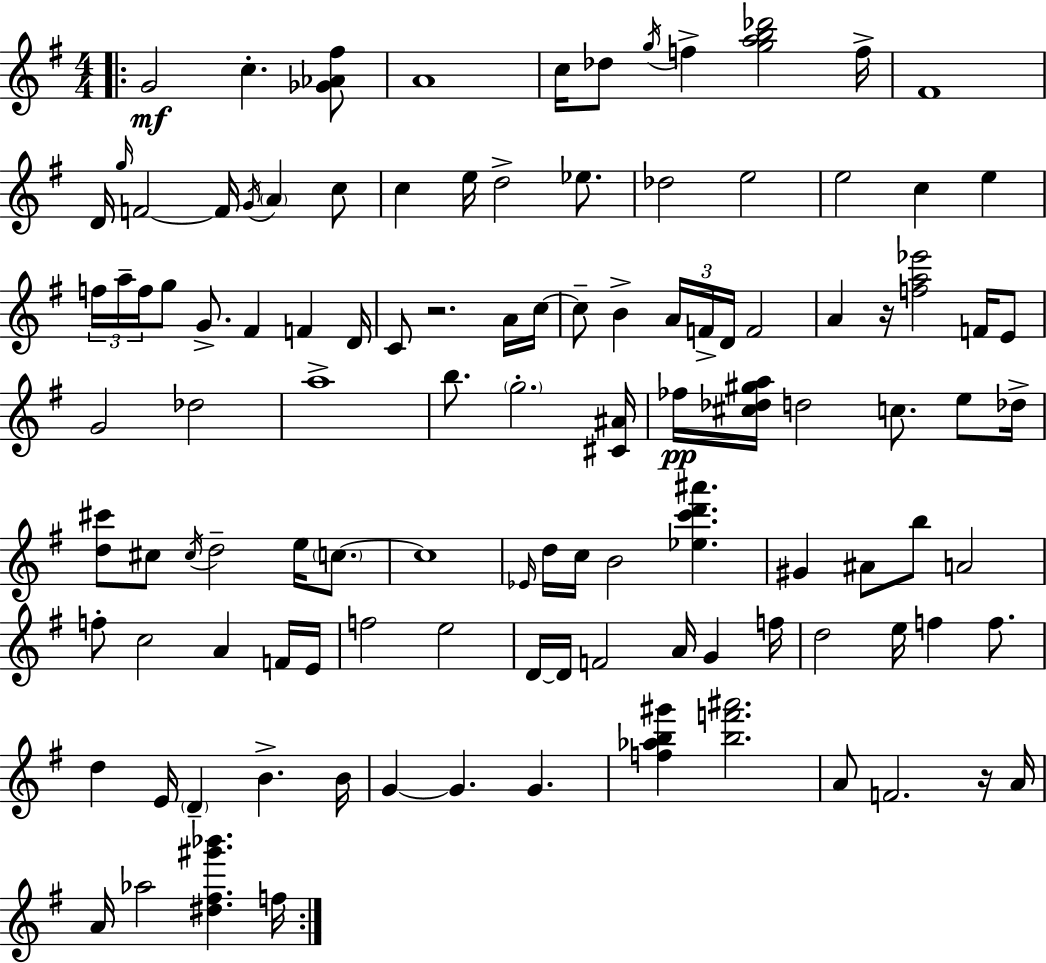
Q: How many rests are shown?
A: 3